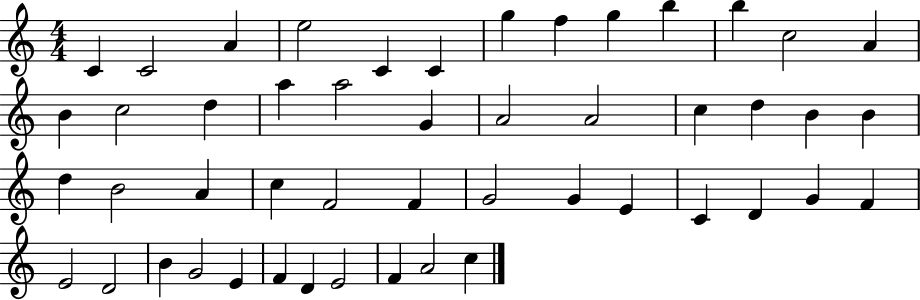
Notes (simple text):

C4/q C4/h A4/q E5/h C4/q C4/q G5/q F5/q G5/q B5/q B5/q C5/h A4/q B4/q C5/h D5/q A5/q A5/h G4/q A4/h A4/h C5/q D5/q B4/q B4/q D5/q B4/h A4/q C5/q F4/h F4/q G4/h G4/q E4/q C4/q D4/q G4/q F4/q E4/h D4/h B4/q G4/h E4/q F4/q D4/q E4/h F4/q A4/h C5/q